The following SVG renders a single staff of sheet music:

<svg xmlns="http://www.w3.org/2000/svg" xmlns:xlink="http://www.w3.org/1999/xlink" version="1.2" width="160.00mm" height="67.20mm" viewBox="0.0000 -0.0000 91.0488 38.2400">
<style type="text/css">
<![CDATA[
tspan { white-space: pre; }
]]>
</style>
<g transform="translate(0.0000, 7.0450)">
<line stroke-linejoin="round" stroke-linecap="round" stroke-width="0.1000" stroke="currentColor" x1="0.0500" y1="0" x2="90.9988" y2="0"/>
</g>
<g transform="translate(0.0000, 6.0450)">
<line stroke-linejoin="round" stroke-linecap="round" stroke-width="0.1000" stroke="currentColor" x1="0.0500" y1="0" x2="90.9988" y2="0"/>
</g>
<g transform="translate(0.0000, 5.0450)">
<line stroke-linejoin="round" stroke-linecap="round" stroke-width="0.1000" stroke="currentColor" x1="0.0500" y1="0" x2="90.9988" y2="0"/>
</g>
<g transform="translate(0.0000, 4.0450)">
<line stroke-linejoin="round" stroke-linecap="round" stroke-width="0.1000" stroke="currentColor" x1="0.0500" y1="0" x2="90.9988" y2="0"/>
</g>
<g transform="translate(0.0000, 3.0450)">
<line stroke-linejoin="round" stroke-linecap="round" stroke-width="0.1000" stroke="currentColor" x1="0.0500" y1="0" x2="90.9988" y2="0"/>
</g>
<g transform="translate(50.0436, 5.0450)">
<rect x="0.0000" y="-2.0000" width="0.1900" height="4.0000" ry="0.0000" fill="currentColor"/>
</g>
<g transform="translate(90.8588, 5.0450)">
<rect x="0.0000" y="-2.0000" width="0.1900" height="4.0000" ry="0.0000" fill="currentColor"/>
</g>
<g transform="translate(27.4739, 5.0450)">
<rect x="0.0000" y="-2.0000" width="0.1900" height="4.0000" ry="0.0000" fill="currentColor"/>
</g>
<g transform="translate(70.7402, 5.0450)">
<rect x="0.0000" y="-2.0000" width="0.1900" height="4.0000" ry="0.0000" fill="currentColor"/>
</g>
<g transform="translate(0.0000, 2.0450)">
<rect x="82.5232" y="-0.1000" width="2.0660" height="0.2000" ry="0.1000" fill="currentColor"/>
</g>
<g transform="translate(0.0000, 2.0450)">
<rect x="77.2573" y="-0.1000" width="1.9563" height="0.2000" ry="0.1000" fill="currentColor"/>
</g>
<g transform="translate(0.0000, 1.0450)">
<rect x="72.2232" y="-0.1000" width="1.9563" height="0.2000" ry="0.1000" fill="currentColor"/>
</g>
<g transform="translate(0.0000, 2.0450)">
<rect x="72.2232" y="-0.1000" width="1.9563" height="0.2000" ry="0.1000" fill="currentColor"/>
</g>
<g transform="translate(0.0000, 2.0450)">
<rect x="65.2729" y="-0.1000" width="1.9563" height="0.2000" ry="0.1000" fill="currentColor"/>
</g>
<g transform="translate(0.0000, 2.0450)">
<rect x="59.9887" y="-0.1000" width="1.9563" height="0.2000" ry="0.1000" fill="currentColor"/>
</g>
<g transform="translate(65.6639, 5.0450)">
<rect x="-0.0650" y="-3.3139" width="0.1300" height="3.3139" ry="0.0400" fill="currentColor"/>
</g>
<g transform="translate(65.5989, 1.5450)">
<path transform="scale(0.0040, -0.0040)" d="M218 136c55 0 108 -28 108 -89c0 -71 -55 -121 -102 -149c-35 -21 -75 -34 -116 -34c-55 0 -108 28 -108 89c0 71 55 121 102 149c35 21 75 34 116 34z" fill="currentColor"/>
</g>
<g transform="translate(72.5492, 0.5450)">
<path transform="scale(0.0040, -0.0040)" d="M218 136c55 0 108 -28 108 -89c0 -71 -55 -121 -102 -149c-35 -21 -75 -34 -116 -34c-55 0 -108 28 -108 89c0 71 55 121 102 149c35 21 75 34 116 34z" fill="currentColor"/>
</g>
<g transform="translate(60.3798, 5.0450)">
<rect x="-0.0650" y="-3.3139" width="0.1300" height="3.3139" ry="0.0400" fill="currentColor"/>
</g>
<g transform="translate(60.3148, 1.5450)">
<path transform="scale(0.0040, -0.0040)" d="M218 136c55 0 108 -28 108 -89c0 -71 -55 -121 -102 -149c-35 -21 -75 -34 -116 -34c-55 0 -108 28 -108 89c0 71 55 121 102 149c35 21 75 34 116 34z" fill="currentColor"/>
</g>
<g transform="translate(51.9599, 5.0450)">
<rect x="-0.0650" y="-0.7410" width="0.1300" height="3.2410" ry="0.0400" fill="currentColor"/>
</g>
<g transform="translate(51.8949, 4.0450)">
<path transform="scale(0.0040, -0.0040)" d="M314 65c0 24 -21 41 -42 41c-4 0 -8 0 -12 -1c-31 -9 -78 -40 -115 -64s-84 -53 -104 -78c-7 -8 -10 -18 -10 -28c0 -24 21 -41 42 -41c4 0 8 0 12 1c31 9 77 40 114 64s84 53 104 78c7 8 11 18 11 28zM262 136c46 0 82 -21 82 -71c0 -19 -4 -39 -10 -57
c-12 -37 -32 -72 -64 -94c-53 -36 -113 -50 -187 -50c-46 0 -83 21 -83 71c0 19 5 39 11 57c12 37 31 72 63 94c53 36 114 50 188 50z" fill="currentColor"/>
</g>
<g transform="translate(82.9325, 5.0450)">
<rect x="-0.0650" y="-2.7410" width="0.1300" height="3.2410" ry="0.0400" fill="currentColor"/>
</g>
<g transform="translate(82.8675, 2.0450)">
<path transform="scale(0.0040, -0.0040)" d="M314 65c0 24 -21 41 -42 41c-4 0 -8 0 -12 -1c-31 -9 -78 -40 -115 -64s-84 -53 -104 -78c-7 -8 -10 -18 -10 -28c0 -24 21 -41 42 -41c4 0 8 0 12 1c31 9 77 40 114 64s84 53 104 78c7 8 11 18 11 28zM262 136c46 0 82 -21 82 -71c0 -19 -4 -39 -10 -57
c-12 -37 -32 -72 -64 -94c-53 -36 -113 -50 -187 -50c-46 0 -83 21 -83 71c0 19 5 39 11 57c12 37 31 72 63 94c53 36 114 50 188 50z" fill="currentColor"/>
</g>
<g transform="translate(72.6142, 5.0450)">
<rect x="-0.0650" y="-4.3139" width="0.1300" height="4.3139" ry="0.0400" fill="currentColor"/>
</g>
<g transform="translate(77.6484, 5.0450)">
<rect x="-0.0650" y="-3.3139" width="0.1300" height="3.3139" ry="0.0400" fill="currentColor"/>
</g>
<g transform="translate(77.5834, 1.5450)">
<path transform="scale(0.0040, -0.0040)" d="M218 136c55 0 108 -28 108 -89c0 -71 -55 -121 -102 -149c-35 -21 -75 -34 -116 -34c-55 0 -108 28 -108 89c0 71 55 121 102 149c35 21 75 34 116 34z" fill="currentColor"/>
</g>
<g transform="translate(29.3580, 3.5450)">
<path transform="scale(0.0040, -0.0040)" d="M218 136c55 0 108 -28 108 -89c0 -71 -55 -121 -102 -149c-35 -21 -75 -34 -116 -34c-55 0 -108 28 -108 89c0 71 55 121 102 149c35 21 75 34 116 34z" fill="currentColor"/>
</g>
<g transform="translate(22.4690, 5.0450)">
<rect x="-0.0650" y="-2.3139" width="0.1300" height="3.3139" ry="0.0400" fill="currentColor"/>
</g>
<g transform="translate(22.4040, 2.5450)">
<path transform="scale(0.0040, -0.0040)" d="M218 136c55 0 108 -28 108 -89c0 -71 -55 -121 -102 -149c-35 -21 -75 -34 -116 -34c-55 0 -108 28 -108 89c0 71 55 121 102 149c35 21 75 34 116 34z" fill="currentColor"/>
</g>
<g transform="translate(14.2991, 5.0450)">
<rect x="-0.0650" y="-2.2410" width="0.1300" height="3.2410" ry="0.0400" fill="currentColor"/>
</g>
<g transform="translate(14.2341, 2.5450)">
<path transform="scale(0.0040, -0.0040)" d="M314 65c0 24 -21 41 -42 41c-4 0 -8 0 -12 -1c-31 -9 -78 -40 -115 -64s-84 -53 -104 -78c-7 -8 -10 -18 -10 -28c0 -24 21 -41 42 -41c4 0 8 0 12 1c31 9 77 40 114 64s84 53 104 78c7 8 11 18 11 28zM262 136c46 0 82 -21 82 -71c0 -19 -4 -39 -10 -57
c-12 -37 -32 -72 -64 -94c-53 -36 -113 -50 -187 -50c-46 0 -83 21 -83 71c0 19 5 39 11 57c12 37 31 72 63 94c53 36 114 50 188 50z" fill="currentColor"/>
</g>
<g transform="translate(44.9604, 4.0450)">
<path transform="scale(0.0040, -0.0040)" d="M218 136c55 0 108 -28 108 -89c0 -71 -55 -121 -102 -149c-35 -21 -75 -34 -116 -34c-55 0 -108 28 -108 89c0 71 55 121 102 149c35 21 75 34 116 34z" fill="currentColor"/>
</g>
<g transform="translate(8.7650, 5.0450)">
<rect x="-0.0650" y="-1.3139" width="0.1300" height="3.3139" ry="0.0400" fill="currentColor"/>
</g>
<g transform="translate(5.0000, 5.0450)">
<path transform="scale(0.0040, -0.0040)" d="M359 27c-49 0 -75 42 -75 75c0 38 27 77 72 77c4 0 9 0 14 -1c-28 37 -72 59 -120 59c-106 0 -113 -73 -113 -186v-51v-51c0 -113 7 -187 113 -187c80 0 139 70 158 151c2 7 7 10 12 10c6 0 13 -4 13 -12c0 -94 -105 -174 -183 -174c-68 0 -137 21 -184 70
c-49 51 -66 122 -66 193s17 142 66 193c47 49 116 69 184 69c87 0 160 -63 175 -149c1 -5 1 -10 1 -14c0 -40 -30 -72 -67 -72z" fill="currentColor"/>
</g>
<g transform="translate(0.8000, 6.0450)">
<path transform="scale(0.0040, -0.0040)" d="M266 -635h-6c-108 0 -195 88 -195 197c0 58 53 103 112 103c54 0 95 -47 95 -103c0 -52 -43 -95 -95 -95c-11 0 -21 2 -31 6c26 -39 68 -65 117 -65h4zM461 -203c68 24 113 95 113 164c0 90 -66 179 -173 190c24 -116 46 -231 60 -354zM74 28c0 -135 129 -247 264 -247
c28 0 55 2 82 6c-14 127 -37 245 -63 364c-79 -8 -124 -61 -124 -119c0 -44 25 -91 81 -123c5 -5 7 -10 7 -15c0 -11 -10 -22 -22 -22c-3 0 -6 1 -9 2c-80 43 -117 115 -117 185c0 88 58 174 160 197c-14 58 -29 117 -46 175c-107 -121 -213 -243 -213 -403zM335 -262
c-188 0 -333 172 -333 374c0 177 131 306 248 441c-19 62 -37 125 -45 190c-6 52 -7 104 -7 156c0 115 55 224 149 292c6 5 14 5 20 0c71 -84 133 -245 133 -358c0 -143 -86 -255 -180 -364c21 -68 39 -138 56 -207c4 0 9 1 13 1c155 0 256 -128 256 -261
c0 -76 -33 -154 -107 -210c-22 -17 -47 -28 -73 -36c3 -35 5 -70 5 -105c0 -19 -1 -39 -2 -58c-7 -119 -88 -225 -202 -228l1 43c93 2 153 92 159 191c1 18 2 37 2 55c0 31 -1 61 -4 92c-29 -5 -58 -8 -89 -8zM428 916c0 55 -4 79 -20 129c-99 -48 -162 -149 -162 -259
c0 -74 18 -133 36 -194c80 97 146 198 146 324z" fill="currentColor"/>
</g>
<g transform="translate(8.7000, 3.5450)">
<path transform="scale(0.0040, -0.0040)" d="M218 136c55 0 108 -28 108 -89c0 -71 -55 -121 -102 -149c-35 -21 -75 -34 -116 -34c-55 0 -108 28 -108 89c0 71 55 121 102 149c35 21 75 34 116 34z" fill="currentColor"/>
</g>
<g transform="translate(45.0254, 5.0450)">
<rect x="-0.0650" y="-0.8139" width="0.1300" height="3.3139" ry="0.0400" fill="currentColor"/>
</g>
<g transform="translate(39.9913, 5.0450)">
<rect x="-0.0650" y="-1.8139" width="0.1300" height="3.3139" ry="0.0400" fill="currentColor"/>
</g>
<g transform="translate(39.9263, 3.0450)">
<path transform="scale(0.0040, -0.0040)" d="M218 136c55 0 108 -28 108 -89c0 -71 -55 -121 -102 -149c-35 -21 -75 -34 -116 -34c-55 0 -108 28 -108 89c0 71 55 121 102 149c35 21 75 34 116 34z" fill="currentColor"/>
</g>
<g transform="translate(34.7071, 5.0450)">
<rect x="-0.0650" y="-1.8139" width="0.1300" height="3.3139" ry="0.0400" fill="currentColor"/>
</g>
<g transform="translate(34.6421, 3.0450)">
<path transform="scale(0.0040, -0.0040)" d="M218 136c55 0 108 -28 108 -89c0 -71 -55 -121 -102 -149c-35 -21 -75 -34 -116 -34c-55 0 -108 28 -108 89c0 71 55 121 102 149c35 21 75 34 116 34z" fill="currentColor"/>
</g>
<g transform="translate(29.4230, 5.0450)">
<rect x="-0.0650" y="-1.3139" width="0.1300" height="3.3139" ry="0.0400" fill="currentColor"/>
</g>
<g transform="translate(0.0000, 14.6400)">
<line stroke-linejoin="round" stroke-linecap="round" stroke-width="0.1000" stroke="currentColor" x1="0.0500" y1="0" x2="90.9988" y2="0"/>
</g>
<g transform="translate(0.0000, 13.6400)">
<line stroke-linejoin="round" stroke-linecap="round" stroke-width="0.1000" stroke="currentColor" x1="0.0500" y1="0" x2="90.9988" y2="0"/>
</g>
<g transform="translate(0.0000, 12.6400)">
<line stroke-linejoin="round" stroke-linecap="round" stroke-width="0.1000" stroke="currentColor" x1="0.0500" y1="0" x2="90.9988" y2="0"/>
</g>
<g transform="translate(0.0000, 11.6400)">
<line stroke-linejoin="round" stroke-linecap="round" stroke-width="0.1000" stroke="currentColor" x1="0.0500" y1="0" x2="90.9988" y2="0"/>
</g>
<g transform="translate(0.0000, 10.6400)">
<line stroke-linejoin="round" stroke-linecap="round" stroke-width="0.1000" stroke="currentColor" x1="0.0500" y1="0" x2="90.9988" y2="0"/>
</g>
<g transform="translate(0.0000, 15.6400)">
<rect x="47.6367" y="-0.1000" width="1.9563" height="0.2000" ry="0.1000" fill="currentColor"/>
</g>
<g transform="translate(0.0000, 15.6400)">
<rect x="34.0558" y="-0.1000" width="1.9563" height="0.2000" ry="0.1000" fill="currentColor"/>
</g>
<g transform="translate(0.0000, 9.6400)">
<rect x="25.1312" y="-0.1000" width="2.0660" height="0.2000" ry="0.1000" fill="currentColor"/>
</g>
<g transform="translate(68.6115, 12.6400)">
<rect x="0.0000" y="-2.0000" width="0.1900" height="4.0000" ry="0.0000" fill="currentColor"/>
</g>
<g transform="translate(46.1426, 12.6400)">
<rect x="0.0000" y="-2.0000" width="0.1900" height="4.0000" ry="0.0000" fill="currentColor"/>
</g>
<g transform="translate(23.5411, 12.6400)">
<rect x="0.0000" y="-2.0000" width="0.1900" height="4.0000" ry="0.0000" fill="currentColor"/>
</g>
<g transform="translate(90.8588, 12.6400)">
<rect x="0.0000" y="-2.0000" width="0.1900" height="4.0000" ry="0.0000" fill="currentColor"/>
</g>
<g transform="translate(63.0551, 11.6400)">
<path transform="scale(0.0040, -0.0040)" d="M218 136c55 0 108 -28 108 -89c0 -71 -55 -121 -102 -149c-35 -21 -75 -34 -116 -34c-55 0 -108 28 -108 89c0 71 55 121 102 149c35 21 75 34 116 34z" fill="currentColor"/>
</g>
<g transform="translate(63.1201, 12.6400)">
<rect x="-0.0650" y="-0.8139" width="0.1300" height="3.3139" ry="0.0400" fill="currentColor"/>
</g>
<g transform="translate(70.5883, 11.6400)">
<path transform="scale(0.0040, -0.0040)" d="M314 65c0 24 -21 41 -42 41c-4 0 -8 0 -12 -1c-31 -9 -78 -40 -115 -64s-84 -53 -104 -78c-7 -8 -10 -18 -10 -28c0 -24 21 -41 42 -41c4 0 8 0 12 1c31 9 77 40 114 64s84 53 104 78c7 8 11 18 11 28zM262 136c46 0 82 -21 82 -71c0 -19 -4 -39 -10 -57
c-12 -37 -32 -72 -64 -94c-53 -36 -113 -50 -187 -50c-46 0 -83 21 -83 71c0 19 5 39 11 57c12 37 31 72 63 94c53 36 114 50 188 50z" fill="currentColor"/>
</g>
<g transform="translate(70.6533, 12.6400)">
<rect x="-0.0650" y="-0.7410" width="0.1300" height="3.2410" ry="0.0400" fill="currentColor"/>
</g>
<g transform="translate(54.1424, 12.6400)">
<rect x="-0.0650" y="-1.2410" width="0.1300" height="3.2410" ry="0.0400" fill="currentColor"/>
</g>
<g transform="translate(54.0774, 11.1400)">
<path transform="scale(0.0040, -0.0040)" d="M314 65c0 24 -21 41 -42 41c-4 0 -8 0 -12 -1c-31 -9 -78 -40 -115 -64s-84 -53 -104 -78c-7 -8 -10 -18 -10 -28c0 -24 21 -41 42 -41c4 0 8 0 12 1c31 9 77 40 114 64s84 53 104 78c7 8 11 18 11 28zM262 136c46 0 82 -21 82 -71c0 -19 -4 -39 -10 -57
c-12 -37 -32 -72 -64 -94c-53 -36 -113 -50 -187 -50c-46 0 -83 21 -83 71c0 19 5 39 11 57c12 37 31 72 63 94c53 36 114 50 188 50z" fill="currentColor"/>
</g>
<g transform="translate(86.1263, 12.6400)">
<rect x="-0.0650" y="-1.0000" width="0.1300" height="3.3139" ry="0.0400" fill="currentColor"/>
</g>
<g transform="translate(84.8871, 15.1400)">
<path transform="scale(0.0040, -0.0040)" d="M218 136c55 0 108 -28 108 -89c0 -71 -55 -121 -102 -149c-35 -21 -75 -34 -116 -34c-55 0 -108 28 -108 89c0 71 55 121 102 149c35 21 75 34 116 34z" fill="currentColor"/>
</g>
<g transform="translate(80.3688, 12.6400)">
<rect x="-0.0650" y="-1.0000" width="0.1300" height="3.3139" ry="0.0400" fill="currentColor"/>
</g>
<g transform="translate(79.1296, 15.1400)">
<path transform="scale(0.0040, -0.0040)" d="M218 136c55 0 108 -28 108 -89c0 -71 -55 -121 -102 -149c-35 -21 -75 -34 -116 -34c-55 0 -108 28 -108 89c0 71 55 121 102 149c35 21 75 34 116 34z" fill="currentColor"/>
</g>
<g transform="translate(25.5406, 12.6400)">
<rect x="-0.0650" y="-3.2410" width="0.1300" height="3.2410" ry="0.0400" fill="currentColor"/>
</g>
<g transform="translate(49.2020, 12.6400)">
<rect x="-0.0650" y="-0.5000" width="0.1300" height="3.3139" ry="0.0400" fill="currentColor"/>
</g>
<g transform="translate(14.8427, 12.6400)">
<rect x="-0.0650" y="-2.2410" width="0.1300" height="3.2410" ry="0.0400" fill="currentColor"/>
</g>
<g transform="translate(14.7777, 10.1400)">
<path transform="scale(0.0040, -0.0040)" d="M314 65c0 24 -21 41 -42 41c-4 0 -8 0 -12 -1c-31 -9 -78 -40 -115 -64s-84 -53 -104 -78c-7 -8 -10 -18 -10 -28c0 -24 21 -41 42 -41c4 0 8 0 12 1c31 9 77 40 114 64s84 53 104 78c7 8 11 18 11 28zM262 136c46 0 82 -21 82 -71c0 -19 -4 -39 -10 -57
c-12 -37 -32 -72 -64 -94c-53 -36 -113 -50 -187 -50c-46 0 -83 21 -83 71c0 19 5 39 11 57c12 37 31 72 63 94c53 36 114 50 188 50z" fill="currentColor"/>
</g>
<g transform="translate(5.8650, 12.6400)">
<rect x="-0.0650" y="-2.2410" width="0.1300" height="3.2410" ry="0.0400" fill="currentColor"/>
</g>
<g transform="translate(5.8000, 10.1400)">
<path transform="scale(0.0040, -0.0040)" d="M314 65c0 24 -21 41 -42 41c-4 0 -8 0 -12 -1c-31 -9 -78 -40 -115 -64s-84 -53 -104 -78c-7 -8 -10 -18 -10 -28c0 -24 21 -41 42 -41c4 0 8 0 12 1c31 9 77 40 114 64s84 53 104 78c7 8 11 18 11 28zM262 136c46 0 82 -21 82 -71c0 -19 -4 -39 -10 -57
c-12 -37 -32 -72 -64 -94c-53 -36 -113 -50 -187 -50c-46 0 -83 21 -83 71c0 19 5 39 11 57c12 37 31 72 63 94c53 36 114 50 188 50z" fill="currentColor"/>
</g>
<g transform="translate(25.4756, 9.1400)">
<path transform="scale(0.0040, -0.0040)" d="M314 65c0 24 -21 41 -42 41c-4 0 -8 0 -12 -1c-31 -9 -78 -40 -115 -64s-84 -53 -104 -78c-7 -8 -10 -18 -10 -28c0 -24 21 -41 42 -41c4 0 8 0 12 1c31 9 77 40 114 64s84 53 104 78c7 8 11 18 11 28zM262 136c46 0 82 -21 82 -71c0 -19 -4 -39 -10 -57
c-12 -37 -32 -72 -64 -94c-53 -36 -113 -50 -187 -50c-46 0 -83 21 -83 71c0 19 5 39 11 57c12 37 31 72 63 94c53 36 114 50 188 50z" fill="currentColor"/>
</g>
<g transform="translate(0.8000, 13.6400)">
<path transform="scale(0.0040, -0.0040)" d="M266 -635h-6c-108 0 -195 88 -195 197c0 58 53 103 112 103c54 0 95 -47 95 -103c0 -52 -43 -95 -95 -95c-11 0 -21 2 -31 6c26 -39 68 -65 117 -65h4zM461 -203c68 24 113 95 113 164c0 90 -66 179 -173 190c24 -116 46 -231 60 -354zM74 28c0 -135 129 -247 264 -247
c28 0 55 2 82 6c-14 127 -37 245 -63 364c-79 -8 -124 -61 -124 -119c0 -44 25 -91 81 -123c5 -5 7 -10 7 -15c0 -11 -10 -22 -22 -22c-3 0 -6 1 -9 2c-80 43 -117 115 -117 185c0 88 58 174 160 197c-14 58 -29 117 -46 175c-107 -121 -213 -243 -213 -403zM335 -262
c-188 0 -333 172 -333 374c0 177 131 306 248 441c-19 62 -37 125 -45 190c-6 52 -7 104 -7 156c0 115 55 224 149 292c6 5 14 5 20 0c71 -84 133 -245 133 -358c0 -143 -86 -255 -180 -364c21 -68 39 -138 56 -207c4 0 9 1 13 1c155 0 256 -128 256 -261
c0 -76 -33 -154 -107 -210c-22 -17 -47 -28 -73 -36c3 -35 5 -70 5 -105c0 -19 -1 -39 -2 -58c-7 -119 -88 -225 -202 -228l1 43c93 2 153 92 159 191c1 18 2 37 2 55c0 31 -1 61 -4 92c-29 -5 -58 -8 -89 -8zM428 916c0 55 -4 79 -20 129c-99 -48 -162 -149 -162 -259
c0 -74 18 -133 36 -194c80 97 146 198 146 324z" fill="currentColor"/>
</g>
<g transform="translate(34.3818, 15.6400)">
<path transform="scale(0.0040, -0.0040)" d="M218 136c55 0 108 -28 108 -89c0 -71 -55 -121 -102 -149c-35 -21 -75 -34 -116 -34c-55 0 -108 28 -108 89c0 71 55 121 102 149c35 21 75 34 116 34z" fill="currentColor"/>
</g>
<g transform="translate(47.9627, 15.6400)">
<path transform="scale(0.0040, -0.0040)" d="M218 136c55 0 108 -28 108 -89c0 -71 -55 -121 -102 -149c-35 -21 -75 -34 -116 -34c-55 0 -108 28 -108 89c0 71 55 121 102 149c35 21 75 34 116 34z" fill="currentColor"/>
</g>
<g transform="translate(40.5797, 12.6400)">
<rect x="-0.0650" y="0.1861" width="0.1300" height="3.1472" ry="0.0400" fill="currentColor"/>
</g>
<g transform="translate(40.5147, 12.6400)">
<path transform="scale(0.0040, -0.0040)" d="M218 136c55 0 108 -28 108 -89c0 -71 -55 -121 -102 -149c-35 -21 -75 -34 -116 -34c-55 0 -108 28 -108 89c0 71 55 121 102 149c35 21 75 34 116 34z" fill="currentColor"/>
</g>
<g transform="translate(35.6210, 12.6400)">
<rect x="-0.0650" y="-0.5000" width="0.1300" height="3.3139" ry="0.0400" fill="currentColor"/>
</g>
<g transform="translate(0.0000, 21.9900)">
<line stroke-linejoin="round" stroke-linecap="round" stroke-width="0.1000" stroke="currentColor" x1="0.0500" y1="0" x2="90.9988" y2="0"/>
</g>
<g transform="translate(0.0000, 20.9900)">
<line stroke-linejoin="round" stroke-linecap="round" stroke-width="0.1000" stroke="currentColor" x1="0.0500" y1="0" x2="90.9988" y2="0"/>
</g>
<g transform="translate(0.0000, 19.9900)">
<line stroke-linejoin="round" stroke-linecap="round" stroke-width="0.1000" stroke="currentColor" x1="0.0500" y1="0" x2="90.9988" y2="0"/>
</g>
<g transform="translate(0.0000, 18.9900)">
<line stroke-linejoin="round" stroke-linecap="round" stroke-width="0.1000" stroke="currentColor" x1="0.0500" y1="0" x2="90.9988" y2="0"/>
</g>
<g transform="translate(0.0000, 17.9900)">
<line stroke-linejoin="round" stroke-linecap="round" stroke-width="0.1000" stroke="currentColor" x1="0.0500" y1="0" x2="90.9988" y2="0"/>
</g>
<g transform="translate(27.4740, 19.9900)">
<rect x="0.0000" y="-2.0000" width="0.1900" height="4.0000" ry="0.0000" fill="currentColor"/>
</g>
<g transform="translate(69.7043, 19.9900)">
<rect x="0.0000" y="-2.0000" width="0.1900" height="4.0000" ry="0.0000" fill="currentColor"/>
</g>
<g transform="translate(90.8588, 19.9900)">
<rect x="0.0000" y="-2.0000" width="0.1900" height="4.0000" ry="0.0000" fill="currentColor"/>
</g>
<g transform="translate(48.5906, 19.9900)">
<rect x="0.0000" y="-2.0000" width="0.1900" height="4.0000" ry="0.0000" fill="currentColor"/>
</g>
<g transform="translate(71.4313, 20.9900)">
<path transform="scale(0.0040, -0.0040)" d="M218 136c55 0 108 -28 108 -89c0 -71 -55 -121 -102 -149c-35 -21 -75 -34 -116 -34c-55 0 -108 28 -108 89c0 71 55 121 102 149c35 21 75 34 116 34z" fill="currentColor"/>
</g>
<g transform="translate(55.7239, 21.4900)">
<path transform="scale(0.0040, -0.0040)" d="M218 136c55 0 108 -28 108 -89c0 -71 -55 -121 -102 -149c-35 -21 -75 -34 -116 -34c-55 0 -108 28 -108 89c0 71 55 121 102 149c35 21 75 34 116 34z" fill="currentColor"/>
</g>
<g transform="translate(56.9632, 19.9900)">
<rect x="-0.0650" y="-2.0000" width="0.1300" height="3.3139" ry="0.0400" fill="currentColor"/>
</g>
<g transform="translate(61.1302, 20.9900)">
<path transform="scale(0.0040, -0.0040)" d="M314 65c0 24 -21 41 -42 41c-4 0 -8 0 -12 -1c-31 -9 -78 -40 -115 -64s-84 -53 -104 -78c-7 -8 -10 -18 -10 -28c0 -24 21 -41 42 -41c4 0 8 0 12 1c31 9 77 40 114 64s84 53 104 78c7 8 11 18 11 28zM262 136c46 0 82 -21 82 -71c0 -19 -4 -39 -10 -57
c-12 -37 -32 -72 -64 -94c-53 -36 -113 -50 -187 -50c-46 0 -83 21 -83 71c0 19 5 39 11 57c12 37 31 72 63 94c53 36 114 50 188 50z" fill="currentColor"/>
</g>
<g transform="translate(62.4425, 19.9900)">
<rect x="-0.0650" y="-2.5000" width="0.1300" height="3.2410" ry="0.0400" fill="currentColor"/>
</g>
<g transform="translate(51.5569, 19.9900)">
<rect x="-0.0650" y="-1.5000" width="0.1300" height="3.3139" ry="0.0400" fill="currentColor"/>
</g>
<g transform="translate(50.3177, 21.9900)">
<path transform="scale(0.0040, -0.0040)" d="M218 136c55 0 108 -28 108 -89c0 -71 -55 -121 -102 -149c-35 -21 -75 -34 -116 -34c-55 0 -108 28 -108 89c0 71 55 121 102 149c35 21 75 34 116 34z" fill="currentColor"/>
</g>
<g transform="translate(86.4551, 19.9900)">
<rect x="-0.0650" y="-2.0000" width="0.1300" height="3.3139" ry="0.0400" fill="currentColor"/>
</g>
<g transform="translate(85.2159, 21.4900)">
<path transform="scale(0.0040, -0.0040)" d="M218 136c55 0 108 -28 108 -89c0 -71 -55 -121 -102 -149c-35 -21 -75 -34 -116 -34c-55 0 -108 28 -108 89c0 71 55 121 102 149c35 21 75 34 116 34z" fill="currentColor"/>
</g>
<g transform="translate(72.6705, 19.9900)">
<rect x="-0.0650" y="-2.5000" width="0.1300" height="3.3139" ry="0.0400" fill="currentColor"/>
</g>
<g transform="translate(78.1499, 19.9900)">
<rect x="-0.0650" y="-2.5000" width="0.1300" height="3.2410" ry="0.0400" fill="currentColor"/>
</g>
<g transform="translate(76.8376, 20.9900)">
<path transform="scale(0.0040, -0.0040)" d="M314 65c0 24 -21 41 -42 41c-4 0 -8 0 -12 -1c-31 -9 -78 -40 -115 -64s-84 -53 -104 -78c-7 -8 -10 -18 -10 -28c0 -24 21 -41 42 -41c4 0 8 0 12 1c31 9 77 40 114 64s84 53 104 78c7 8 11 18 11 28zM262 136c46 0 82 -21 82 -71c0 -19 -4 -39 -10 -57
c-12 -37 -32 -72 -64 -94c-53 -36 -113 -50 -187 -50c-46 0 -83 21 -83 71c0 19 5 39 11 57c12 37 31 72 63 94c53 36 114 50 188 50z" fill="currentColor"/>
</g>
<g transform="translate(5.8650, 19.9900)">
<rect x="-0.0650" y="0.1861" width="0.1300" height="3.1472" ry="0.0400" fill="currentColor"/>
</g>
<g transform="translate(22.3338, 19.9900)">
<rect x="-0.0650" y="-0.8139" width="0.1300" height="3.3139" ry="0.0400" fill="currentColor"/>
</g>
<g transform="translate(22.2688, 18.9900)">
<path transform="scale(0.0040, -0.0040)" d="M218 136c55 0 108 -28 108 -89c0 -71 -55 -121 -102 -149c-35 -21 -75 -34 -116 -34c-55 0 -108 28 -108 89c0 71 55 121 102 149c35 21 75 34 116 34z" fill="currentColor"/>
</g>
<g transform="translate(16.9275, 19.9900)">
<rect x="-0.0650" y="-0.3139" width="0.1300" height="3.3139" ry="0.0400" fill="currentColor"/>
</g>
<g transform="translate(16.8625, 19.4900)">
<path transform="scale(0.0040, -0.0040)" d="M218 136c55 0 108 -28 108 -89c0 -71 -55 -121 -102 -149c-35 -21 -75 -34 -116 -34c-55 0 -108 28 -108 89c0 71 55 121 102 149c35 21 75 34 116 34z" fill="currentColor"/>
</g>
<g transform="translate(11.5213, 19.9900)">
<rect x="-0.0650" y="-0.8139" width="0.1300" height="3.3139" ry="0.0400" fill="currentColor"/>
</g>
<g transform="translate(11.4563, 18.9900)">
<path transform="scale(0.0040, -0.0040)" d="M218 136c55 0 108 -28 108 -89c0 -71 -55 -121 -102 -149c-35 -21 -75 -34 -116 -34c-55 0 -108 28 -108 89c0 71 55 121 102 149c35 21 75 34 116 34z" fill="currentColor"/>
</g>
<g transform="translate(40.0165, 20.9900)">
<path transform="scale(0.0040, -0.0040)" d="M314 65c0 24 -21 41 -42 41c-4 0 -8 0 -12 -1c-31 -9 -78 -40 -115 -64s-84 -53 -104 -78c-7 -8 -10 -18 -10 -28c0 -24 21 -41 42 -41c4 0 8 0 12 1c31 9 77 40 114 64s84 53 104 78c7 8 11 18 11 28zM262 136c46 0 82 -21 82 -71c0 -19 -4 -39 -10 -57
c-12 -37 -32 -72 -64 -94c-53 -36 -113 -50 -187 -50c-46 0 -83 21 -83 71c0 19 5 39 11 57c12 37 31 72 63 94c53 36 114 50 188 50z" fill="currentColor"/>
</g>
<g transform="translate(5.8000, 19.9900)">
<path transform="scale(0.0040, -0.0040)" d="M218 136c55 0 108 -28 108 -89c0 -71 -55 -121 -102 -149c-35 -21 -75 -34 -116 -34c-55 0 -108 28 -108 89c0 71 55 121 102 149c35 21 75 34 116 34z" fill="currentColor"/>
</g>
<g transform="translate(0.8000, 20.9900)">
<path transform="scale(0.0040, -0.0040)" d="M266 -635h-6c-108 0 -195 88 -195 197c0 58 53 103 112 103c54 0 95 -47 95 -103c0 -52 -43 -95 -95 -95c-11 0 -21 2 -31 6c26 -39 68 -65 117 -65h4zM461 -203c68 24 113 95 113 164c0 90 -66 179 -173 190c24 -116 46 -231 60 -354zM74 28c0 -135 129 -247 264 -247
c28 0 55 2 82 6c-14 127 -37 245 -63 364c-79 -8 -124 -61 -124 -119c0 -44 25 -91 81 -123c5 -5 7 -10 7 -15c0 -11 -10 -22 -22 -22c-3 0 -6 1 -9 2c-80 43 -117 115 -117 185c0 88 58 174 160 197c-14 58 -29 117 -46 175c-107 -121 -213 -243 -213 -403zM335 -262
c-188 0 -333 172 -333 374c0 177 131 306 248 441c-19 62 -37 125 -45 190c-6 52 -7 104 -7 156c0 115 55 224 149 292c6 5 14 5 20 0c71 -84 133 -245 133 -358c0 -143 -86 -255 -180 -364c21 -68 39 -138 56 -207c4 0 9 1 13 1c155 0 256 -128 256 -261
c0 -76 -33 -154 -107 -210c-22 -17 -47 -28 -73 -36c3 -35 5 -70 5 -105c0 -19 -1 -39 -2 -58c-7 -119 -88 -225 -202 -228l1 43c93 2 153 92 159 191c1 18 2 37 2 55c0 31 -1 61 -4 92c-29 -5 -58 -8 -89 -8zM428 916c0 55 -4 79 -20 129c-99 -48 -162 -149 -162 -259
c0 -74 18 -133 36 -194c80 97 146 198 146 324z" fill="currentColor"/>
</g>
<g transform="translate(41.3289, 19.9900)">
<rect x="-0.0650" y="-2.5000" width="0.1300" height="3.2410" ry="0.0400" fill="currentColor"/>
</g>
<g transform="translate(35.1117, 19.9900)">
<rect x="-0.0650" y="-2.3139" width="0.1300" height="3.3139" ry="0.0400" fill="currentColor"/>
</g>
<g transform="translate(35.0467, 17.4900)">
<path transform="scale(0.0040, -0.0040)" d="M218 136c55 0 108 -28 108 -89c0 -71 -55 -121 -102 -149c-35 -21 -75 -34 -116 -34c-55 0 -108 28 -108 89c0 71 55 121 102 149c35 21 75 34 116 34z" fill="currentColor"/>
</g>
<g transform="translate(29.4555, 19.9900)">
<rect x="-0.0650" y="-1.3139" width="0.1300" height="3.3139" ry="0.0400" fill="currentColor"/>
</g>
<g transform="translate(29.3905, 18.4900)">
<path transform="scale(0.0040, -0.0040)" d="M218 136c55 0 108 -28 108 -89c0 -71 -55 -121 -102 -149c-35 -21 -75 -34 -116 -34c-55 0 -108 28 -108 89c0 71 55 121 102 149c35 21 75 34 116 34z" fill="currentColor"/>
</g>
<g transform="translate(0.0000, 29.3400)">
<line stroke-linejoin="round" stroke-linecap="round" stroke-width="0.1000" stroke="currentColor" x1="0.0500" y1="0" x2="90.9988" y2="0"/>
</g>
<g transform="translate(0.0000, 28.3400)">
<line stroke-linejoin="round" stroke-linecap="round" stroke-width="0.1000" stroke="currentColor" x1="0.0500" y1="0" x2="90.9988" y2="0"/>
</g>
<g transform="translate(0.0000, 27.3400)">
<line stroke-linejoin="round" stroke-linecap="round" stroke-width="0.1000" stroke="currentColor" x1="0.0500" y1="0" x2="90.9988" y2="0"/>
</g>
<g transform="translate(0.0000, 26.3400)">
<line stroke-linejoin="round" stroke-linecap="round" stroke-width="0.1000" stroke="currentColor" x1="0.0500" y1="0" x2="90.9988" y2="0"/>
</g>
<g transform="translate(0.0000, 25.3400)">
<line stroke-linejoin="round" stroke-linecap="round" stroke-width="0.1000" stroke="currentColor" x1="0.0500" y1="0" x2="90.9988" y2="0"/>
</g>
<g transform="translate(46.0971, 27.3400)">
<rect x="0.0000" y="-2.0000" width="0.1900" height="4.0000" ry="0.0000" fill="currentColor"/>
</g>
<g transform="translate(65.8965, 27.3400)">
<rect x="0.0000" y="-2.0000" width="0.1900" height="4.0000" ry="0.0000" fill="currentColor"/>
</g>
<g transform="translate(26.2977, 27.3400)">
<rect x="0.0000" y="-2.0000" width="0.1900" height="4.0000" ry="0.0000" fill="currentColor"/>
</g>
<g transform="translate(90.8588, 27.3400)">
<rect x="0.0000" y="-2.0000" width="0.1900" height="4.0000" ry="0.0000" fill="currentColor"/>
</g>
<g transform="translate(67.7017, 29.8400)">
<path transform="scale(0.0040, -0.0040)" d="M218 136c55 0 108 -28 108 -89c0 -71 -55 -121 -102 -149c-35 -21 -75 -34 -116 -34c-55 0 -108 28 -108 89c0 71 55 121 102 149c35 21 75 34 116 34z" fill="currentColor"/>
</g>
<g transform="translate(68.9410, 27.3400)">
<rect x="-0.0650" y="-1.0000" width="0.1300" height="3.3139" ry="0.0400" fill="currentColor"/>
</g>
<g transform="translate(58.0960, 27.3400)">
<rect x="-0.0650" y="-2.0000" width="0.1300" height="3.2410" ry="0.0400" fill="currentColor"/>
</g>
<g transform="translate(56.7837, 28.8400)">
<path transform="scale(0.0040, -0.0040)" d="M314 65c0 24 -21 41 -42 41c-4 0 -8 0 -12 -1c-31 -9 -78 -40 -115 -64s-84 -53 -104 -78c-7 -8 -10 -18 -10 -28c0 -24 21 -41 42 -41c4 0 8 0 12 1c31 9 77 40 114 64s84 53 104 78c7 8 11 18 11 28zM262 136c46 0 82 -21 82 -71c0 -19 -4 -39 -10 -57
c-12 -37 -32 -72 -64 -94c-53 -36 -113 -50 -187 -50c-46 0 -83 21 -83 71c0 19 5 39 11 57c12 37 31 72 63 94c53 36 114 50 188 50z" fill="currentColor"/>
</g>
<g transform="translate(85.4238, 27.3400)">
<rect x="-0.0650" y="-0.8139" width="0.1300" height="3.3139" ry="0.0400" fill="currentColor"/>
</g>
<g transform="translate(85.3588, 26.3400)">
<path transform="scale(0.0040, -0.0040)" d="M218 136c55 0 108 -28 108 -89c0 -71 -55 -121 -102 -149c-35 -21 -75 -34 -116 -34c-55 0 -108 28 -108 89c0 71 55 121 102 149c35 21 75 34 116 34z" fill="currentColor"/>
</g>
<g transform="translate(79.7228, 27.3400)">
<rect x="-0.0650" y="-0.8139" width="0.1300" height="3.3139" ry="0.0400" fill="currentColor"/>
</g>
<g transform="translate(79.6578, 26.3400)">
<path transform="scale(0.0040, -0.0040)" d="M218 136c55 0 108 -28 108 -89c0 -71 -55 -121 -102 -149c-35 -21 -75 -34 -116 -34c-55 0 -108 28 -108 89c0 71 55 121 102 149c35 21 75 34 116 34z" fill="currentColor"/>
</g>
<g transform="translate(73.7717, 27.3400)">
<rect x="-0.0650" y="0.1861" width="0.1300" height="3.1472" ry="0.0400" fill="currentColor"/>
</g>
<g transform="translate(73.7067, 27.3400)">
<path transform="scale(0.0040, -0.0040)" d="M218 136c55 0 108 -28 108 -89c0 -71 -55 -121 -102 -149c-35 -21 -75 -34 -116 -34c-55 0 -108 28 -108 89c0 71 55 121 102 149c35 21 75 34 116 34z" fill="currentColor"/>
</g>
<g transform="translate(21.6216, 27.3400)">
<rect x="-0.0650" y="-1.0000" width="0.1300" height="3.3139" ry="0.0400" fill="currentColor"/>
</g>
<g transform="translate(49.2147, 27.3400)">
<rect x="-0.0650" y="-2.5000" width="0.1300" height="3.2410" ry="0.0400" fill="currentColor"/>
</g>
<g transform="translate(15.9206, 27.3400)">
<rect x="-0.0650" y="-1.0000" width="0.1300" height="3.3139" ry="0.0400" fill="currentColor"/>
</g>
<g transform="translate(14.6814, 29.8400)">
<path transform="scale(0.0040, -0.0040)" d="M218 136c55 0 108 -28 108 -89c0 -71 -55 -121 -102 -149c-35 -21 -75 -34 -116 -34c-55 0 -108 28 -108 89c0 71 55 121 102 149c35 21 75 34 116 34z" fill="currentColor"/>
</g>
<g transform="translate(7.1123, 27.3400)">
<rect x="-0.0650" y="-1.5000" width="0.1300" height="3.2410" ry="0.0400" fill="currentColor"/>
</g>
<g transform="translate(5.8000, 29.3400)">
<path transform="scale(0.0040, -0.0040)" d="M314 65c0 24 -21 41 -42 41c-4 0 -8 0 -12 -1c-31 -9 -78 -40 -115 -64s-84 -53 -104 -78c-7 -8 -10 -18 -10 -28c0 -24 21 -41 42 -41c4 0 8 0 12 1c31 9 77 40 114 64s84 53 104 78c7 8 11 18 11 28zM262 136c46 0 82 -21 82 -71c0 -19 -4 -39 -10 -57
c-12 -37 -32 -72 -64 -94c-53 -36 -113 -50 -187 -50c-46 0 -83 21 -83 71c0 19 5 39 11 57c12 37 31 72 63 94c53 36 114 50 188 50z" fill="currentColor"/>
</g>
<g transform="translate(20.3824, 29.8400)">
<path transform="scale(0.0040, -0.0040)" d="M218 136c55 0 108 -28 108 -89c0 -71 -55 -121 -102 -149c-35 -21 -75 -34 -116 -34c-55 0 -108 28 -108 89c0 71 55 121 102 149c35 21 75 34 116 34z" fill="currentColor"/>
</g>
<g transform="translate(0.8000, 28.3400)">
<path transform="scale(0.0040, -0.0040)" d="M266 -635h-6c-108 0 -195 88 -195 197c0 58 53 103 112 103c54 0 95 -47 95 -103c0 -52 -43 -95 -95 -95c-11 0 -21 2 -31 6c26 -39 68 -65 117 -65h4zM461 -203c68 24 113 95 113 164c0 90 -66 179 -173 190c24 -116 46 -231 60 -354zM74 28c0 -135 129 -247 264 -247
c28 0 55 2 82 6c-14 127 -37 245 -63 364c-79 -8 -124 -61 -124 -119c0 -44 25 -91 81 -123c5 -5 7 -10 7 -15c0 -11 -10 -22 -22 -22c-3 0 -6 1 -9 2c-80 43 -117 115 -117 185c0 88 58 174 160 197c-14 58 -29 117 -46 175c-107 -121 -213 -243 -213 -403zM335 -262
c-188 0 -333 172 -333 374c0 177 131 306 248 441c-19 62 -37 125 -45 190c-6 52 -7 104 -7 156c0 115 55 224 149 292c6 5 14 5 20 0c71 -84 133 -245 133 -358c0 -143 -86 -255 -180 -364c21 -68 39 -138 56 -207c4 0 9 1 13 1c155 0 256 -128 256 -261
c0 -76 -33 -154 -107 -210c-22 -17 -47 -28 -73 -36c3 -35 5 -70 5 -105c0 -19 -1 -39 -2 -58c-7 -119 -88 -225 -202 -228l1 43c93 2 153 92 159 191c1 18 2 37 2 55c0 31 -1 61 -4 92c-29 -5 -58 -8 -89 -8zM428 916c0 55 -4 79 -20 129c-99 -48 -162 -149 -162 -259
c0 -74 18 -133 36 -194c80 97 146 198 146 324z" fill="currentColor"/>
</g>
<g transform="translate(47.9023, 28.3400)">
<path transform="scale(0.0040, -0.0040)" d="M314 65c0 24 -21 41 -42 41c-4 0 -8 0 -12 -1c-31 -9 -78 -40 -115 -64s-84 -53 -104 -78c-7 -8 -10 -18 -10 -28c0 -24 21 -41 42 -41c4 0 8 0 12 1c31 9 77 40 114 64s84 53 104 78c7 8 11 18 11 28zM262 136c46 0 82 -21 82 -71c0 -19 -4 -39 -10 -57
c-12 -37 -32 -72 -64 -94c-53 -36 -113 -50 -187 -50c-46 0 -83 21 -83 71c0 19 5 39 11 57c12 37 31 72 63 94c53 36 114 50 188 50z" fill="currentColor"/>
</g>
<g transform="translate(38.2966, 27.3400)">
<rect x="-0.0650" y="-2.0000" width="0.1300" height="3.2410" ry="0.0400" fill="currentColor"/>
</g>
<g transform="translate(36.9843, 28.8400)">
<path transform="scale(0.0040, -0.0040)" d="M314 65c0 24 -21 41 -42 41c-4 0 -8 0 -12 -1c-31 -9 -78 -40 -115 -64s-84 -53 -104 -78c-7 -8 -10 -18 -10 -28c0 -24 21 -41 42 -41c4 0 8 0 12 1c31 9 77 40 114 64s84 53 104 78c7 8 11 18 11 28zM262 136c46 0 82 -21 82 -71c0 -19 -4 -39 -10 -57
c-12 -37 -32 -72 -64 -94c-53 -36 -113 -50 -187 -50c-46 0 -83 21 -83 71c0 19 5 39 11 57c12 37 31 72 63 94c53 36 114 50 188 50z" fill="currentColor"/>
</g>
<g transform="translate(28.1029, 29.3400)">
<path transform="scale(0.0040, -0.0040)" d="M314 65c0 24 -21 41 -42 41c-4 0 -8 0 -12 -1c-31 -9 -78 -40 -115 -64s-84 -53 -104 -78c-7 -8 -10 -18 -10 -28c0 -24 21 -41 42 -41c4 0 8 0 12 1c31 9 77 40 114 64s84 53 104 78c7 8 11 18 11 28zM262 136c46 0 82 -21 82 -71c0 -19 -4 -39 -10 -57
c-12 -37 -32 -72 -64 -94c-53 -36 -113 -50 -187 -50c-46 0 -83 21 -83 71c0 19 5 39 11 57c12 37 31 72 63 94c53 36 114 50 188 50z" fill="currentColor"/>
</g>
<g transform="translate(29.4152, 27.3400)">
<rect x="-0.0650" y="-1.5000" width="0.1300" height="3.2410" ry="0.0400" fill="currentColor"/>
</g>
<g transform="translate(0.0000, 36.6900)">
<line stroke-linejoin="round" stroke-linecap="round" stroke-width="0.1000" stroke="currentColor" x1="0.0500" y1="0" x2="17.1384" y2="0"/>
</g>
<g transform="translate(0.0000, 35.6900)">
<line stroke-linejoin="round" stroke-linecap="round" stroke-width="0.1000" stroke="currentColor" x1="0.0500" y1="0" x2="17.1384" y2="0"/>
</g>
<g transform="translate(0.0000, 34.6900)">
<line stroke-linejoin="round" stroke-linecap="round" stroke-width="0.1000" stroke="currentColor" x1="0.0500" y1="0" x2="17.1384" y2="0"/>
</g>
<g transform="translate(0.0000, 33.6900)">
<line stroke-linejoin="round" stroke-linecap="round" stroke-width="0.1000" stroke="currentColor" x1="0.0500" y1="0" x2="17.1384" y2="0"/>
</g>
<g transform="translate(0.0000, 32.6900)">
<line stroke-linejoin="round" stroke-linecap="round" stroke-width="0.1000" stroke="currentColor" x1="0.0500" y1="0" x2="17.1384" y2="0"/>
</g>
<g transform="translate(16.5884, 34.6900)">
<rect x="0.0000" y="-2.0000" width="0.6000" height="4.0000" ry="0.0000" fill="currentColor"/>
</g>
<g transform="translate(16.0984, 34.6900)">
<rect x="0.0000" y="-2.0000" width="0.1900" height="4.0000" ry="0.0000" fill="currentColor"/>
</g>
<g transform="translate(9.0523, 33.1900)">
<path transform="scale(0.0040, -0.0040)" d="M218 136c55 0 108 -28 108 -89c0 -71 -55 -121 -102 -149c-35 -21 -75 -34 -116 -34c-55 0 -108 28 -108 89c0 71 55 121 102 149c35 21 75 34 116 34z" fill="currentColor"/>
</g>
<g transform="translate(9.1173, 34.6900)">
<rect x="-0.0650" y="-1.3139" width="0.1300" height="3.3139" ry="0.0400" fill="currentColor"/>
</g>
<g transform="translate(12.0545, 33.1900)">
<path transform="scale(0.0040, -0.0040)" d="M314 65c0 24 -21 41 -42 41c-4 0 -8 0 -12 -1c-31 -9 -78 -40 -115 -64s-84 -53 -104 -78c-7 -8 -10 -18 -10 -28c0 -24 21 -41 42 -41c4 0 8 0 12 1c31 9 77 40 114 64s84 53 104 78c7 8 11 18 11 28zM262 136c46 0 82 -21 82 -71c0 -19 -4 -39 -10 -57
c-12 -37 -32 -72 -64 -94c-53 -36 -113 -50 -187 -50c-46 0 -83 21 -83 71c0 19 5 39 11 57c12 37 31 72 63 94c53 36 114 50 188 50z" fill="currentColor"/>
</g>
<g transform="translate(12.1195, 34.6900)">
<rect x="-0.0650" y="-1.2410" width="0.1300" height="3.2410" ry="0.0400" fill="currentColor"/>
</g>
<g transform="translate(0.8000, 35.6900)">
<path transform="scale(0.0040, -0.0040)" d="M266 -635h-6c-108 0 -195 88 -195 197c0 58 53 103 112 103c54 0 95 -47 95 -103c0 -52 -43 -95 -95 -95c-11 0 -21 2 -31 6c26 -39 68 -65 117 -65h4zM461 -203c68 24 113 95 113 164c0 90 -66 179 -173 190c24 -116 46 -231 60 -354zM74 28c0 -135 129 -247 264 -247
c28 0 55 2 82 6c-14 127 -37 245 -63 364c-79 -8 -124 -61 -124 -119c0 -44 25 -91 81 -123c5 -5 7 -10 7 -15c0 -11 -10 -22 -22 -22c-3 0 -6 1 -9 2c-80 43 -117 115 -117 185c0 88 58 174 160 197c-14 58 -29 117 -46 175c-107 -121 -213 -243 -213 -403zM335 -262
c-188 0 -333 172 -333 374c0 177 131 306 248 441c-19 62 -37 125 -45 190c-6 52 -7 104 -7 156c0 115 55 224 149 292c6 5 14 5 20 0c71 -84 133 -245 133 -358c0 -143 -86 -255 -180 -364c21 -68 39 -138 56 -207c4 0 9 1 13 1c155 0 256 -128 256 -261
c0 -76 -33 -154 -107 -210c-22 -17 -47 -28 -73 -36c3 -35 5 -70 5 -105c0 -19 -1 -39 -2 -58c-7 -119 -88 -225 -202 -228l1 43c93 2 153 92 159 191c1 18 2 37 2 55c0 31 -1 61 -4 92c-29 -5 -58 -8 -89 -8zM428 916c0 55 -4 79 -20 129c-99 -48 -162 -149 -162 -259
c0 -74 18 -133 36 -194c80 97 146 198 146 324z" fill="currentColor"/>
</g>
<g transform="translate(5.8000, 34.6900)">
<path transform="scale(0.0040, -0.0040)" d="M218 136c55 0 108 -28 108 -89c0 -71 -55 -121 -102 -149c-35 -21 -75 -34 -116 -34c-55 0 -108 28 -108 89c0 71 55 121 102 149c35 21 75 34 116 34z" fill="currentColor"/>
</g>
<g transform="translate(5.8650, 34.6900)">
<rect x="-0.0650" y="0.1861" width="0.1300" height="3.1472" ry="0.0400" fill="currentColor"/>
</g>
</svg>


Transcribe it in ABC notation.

X:1
T:
M:C
L:1/8
K:C
e2 g4 g2 | e2 f2 f2 d2 | d4 b2 b2 | d'2 b2 a4 |
g4 g4 | b4 C2 B2 | C2 e4 d2 | d4 D2 D2 |
B2 d2 c2 d2 | e2 g2 G4 | E2 F2 G4 | G2 G4 F2 |
E4 D2 D2 | E4 F4 | G4 F4 | D2 B2 d2 d2 |
B2 e2 e4 |]